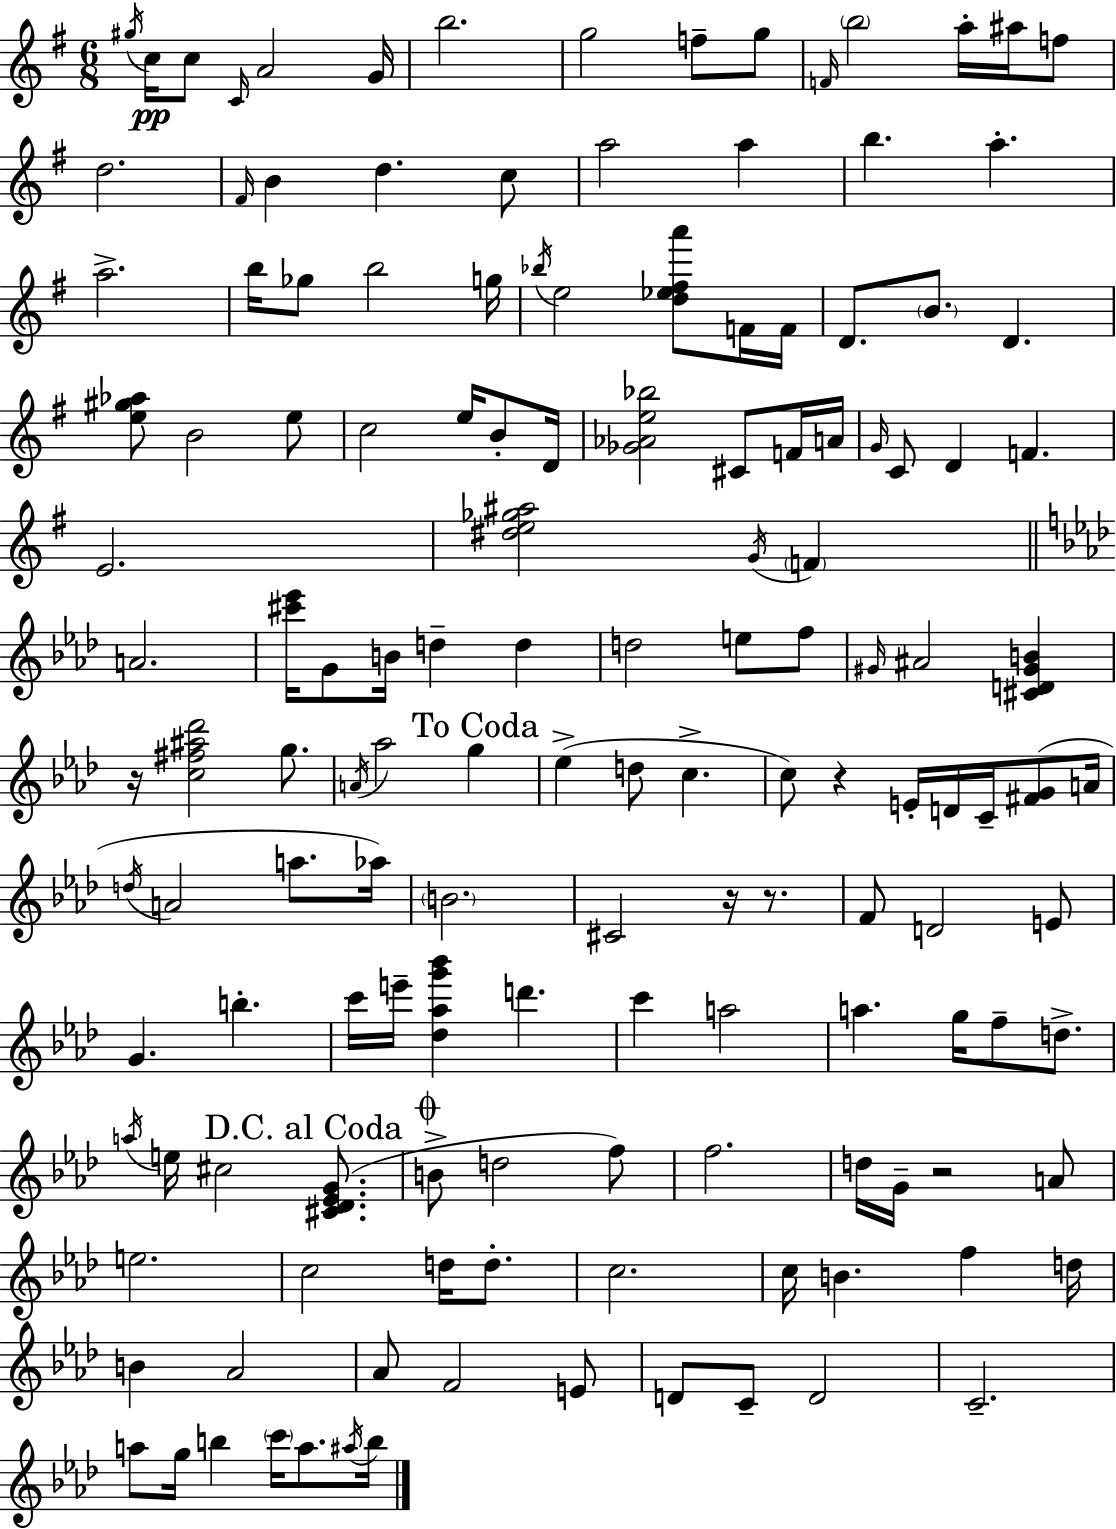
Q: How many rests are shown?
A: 5